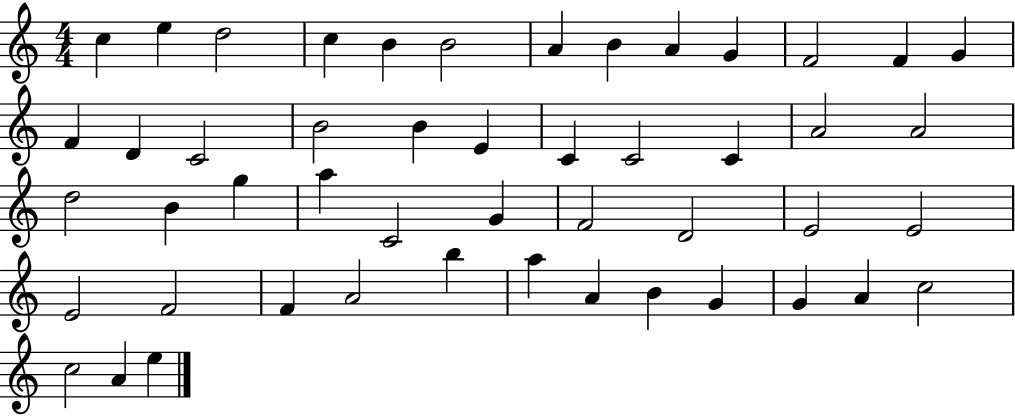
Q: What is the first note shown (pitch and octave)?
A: C5